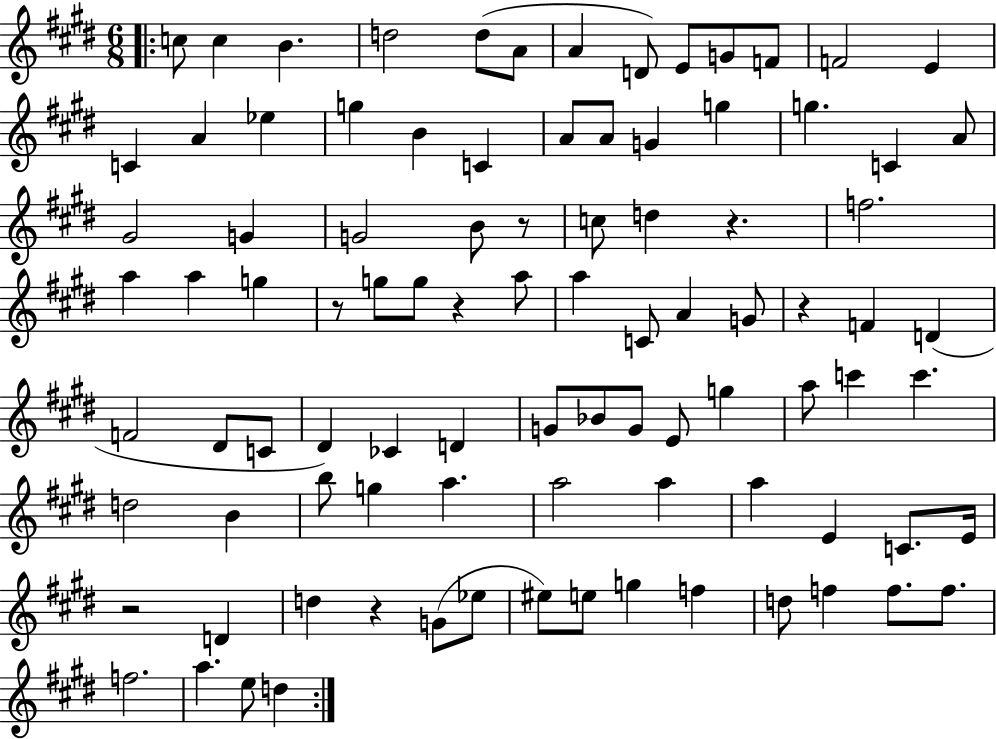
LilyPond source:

{
  \clef treble
  \numericTimeSignature
  \time 6/8
  \key e \major
  \repeat volta 2 { \bar ".|:" c''8 c''4 b'4. | d''2 d''8( a'8 | a'4 d'8) e'8 g'8 f'8 | f'2 e'4 | \break c'4 a'4 ees''4 | g''4 b'4 c'4 | a'8 a'8 g'4 g''4 | g''4. c'4 a'8 | \break gis'2 g'4 | g'2 b'8 r8 | c''8 d''4 r4. | f''2. | \break a''4 a''4 g''4 | r8 g''8 g''8 r4 a''8 | a''4 c'8 a'4 g'8 | r4 f'4 d'4( | \break f'2 dis'8 c'8 | dis'4) ces'4 d'4 | g'8 bes'8 g'8 e'8 g''4 | a''8 c'''4 c'''4. | \break d''2 b'4 | b''8 g''4 a''4. | a''2 a''4 | a''4 e'4 c'8. e'16 | \break r2 d'4 | d''4 r4 g'8( ees''8 | eis''8) e''8 g''4 f''4 | d''8 f''4 f''8. f''8. | \break f''2. | a''4. e''8 d''4 | }
}